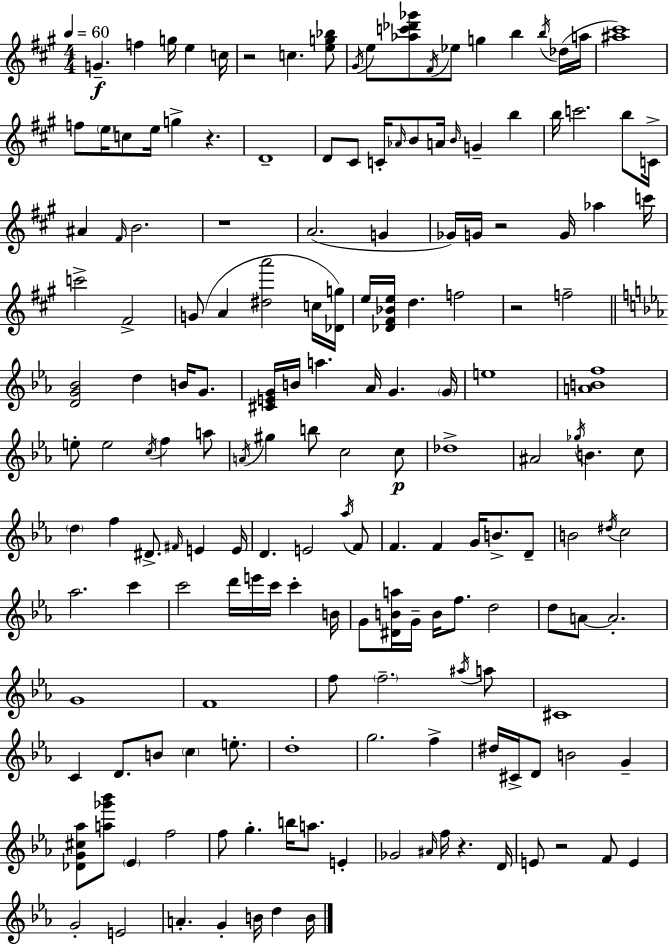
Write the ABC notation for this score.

X:1
T:
M:4/4
L:1/8
Q:1/4=60
K:A
!f!!tenuto!=G3 =f2 =g/2 e2 =c/2 | z4 =c3 [e=g_b] | {/G/2} e [_a=c'_d'_g'] {/F/2} _e =g2 b2 {/b/2} (_d/2 =a/2 | [^ac']8) |
=f e/2 =c e/2 !accent!=g2 z3 | !tenuto!D8 | D C .=C/2 {_A/2} B =A/2 {B/2} !tenuto!=G2 b2 | b/2 =c'6 b !accent!=C/2 |
^A2 {F/2} B6 | z8 | (A6 =G2 | _G/2) =G/2 z4 =G/2 _a2 =c'/2 |
!accent!=c'4 !accent!F4 | (=G A2 [^da']4 =c/2 [_D=g]/2) | e/2 [_DF_Be]/2 =d3 =f4 | z4 !tenuto!=f4 ||
K:Cm
[DGB]4 d2 =B/2 G3/2 | [^C=EG]/2 =B/2 =a3 _A/2 G3 G/2 | =e8 | [=A=Bf]8 |
.=e =e4 {/c/2} f2 =a | {/=A/2} ^g2 =b c4 !p!c | !accent!_d8 | ^A4 {/_g/2} =B3 c |
d2 f2 !accent!^D3/2 {^F/2} =E2 =E/2 | D3 =E4 {/a/2} F | F3 F2 G/2 !accent!=B3/2 !tenuto!D | =B4 {/^d/2} c4 |
a6 c'2 | c'4 d'/2 =e'/2 c'/2 .c'2 =B/2 | G [^D=B=a]/2 !tenuto!G/2 =B/2 f3/2 =d4 | d =A- .=A6 |
G8 | F8 | f !tenuto!f6 {/^a/2} =a | ^C8 |
C2 D3/2 =B c2 .=e3/2 | .d8 | g6 !accent!f2 | ^d/2 !accent!^C/2 =D =B4 !tenuto!G2 |
[_DG^ca] [=a_g'b'] E2 f4 | f .g3 =b/2 =a3/2 .=E2 | _G4 {^A/2} f/2 z3 D/2 | =E z4 F =E2 |
.G4 =E4 | .=A3 .G2 =B/2 d2 =B/2 |]